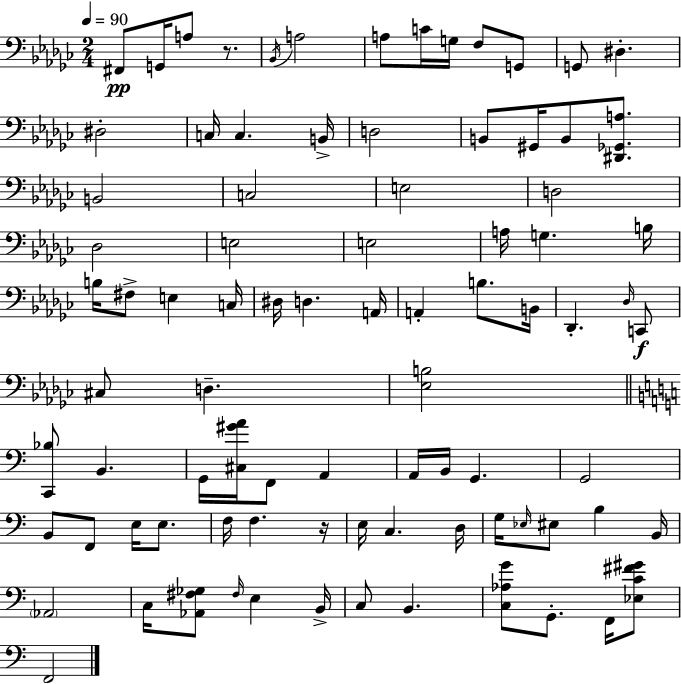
{
  \clef bass
  \numericTimeSignature
  \time 2/4
  \key ees \minor
  \tempo 4 = 90
  fis,8\pp g,16 a8 r8. | \acciaccatura { bes,16 } a2 | a8 c'16 g16 f8 g,8 | g,8 dis4.-. | \break dis2-. | c16 c4. b,16-> | d2 | b,8 gis,16 b,8 <dis, ges, a>8. | \break b,2 | c2 | e2 | d2 | \break des2 | e2 | e2 | a16 g4. b16 | \break b16 fis8-> e4 c16 | dis16 d4. a,16 | a,4-. b8. b,16 | des,4.-. \grace { des16 }\f c,8 | \break cis8 d4.-- | <ees b>2 | \bar "||" \break \key c \major <c, bes>8 b,4. | g,16 <cis gis' a'>16 f,8 a,4 | a,16 b,16 g,4. | g,2 | \break b,8 f,8 e16 e8. | f16 f4. r16 | e16 c4. d16 | g16 \grace { ees16 } eis8 b4 b,16 | \break \parenthesize aes,2 | c16 <aes, fis ges>8 \grace { fis16 } e4 b,16-> | c8 b,4. | <c aes g'>8 g,8.-. f,16 <ees c' fis' gis'>8 | \break f,2 | \bar "|."
}